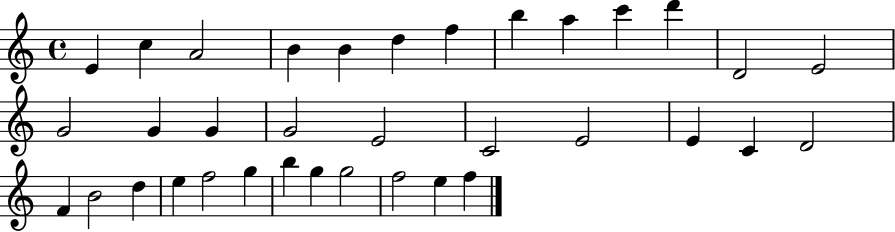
X:1
T:
M:C
L:1/8
K:C
E2 c2 A4 | B2 B2 d2 f2 | b2 a2 c'2 d'2 | D4 E4 |
G4 G2 G2 | G4 E4 | C4 E4 | E2 C2 D4 |
F2 B4 d2 | e2 f4 g2 | b2 g2 g4 | f4 e2 f2 |]